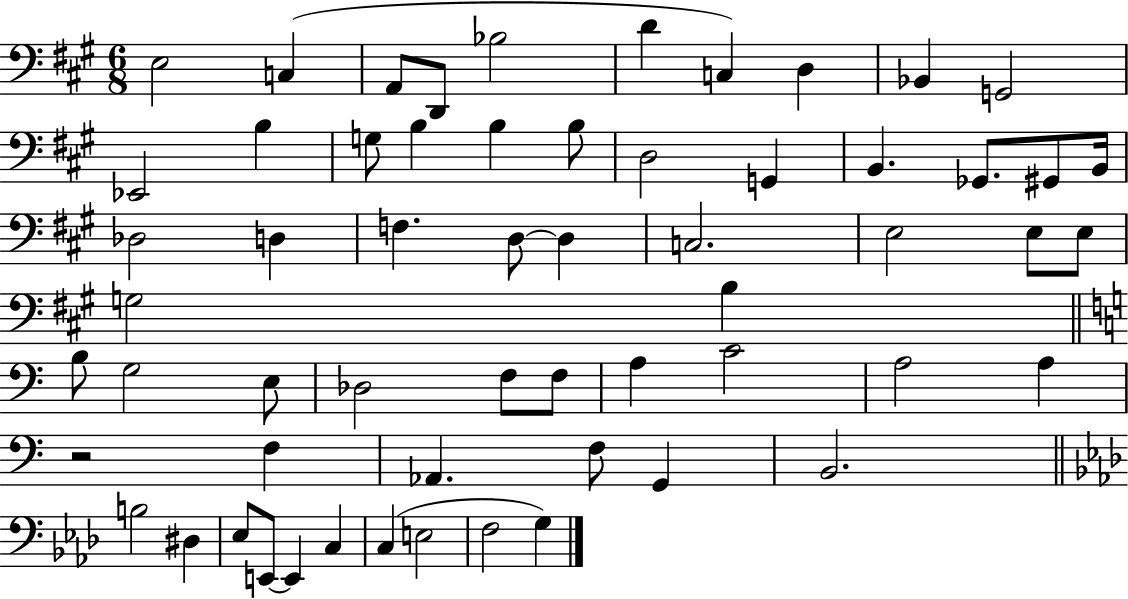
{
  \clef bass
  \numericTimeSignature
  \time 6/8
  \key a \major
  e2 c4( | a,8 d,8 bes2 | d'4 c4) d4 | bes,4 g,2 | \break ees,2 b4 | g8 b4 b4 b8 | d2 g,4 | b,4. ges,8. gis,8 b,16 | \break des2 d4 | f4. d8~ d4 | c2. | e2 e8 e8 | \break g2 b4 | \bar "||" \break \key c \major b8 g2 e8 | des2 f8 f8 | a4 c'2 | a2 a4 | \break r2 f4 | aes,4. f8 g,4 | b,2. | \bar "||" \break \key f \minor b2 dis4 | ees8 e,8~ e,4 c4 | c4( e2 | f2 g4) | \break \bar "|."
}